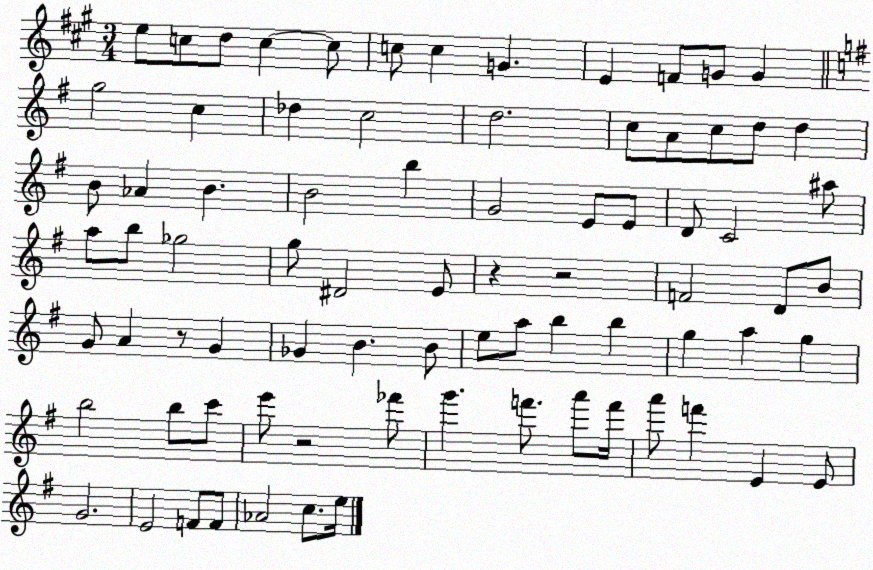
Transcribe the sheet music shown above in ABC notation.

X:1
T:
M:3/4
L:1/8
K:A
e =c d =c2- =c | =c =c2 =G3 | E2 =F =G =G2 ||
K:G
g4 c2 | _d2 c4 | d6 | c A c d d2 |
B _A2 B3 | B4 b2 | G4 E E | D C4 ^a |
a b _g4 | g ^D4 E | z2 z4 | =F4 D B |
G A2 z G2 | _G2 B3 B | e a b2 b2 | g2 a2 g2 |
b4 b c' | e' z4 _f' | g'3 =f'3/2 a' =f'/2 | a' =f'2 E2 E |
G6 | E4 =F =F | _A4 c3/2 e/2 |]